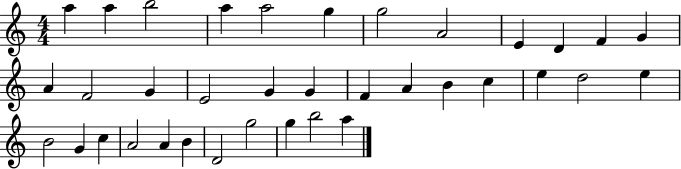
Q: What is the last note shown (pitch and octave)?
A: A5